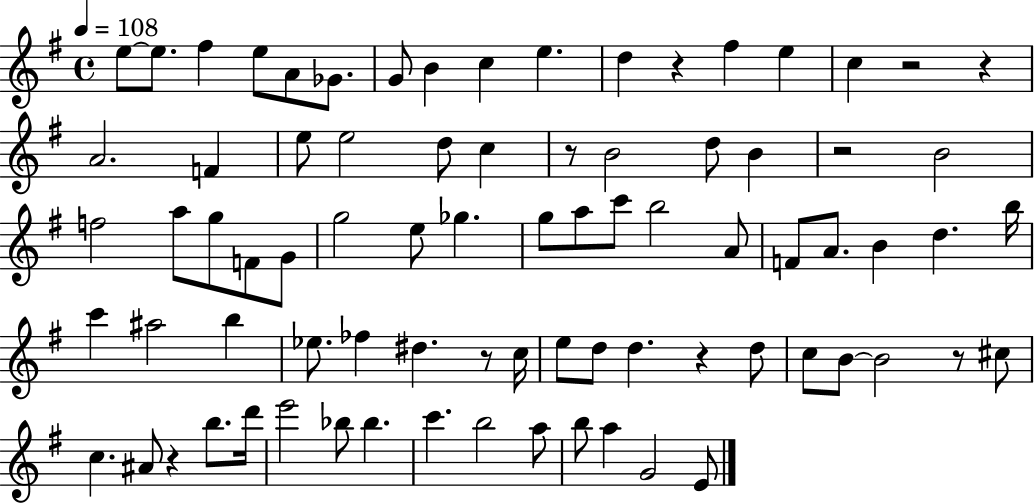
E5/e E5/e. F#5/q E5/e A4/e Gb4/e. G4/e B4/q C5/q E5/q. D5/q R/q F#5/q E5/q C5/q R/h R/q A4/h. F4/q E5/e E5/h D5/e C5/q R/e B4/h D5/e B4/q R/h B4/h F5/h A5/e G5/e F4/e G4/e G5/h E5/e Gb5/q. G5/e A5/e C6/e B5/h A4/e F4/e A4/e. B4/q D5/q. B5/s C6/q A#5/h B5/q Eb5/e. Fb5/q D#5/q. R/e C5/s E5/e D5/e D5/q. R/q D5/e C5/e B4/e B4/h R/e C#5/e C5/q. A#4/e R/q B5/e. D6/s E6/h Bb5/e Bb5/q. C6/q. B5/h A5/e B5/e A5/q G4/h E4/e